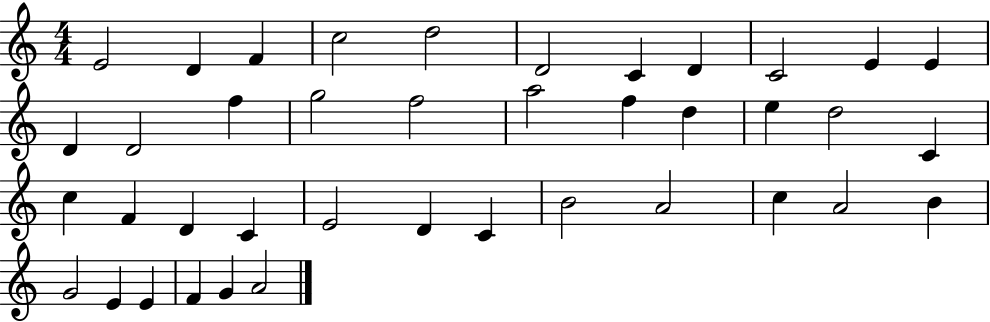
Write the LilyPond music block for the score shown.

{
  \clef treble
  \numericTimeSignature
  \time 4/4
  \key c \major
  e'2 d'4 f'4 | c''2 d''2 | d'2 c'4 d'4 | c'2 e'4 e'4 | \break d'4 d'2 f''4 | g''2 f''2 | a''2 f''4 d''4 | e''4 d''2 c'4 | \break c''4 f'4 d'4 c'4 | e'2 d'4 c'4 | b'2 a'2 | c''4 a'2 b'4 | \break g'2 e'4 e'4 | f'4 g'4 a'2 | \bar "|."
}